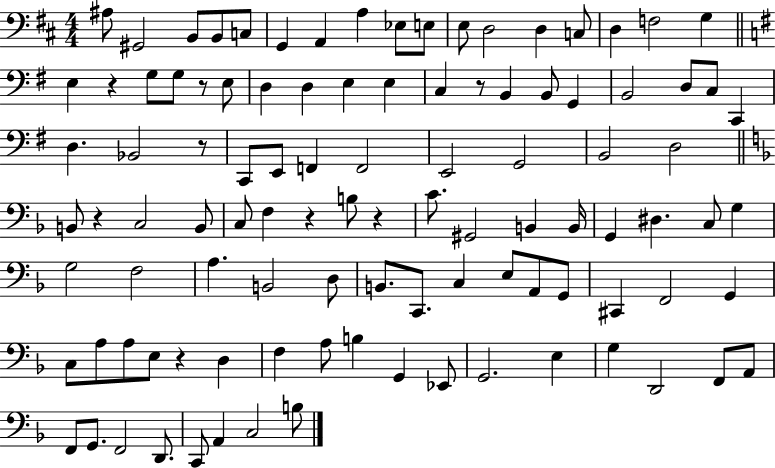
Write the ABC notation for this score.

X:1
T:
M:4/4
L:1/8
K:D clef=bass
^A, ^G,,4 B,, B,, =C, | G,,2 A,,2 A,2 _E, =E, | E, D,4 D,2 =C, | D,2 =F,4 G,2 ||
K:Em clef=bass
E,2 z2 G, G, z E, | D,2 D,2 E,2 E,2 | C,2 z B,,2 B,, G,,2 | B,,4 D, C, C,,2 |
D,3 _B,,4 z | C,, E,, =F,,2 =F,,4 | E,,4 G,,4 | B,,4 D,4 ||
K:F clef=bass
=B,, z2 C,4 =B,, | C, F,2 z2 =B, z2 | C3/2 ^G,,4 =B,,2 =B,,/2 | G,,2 ^D,3 C, G,2 |
G,4 F,4 | A,3 =B,,4 D, | =B,,3/2 C,,3/2 C,2 E, A,, G,, | ^C,,2 F,,4 G,,2 |
C, A, A, E, z2 D,2 | F,2 A, =B,2 G,,2 _E,, | G,,6 E,2 | G,2 D,,4 F,, A,, |
F,, G,,3/2 F,,4 D,,3/2 | C,, A,,2 C,4 =B, |]